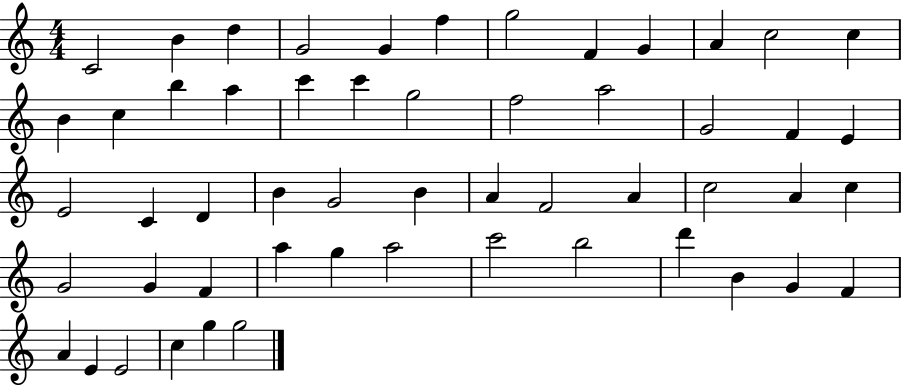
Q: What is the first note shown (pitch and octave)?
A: C4